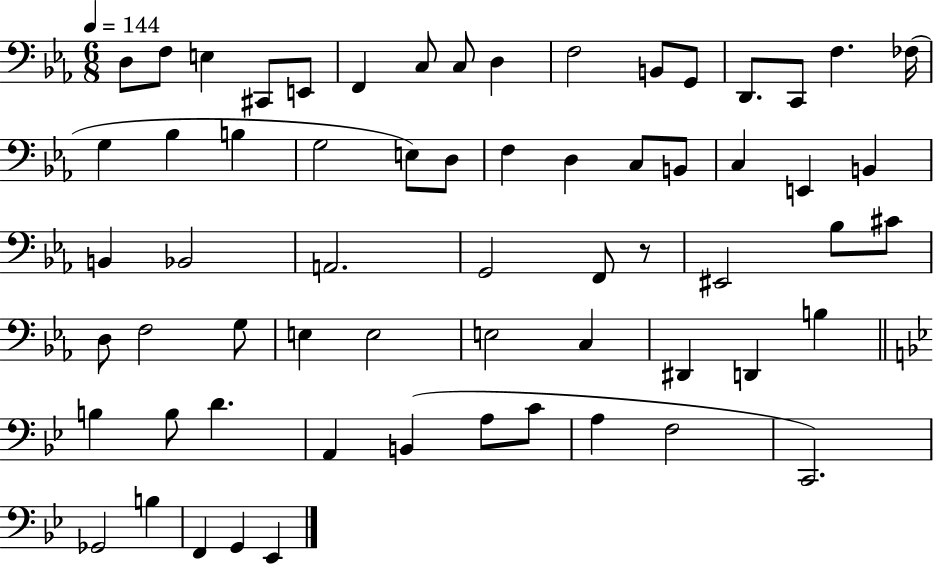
{
  \clef bass
  \numericTimeSignature
  \time 6/8
  \key ees \major
  \tempo 4 = 144
  d8 f8 e4 cis,8 e,8 | f,4 c8 c8 d4 | f2 b,8 g,8 | d,8. c,8 f4. fes16( | \break g4 bes4 b4 | g2 e8) d8 | f4 d4 c8 b,8 | c4 e,4 b,4 | \break b,4 bes,2 | a,2. | g,2 f,8 r8 | eis,2 bes8 cis'8 | \break d8 f2 g8 | e4 e2 | e2 c4 | dis,4 d,4 b4 | \break \bar "||" \break \key g \minor b4 b8 d'4. | a,4 b,4( a8 c'8 | a4 f2 | c,2.) | \break ges,2 b4 | f,4 g,4 ees,4 | \bar "|."
}